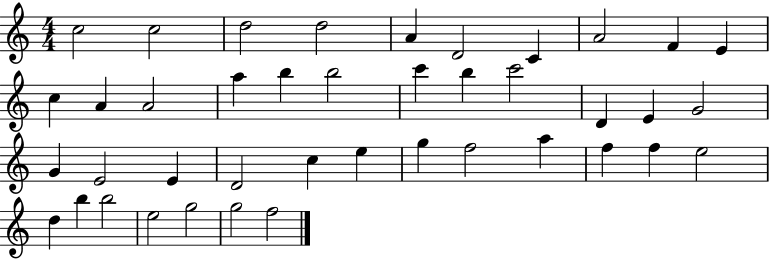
C5/h C5/h D5/h D5/h A4/q D4/h C4/q A4/h F4/q E4/q C5/q A4/q A4/h A5/q B5/q B5/h C6/q B5/q C6/h D4/q E4/q G4/h G4/q E4/h E4/q D4/h C5/q E5/q G5/q F5/h A5/q F5/q F5/q E5/h D5/q B5/q B5/h E5/h G5/h G5/h F5/h